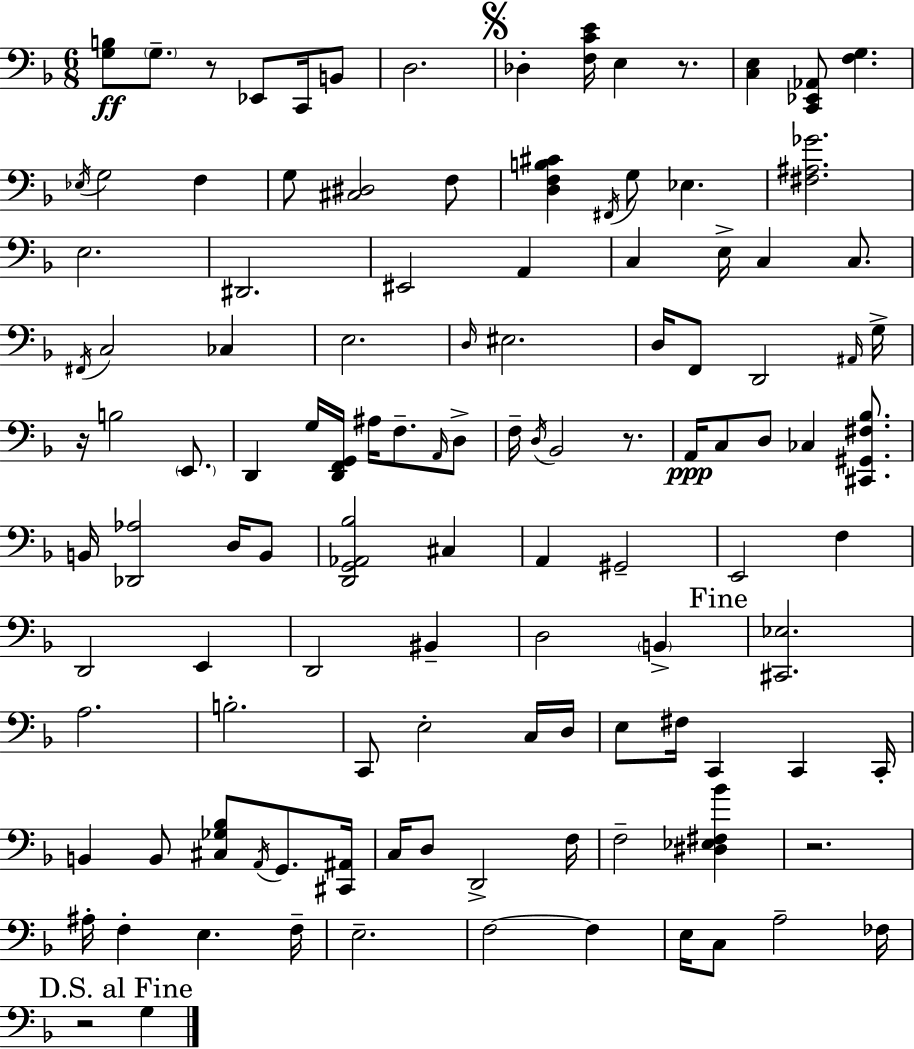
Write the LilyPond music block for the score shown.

{
  \clef bass
  \numericTimeSignature
  \time 6/8
  \key f \major
  <g b>8\ff \parenthesize g8.-- r8 ees,8 c,16 b,8 | d2. | \mark \markup { \musicglyph "scripts.segno" } des4-. <f c' e'>16 e4 r8. | <c e>4 <c, ees, aes,>8 <f g>4. | \break \acciaccatura { ees16 } g2 f4 | g8 <cis dis>2 f8 | <d f b cis'>4 \acciaccatura { fis,16 } g8 ees4. | <fis ais ges'>2. | \break e2. | dis,2. | eis,2 a,4 | c4 e16-> c4 c8. | \break \acciaccatura { fis,16 } c2 ces4 | e2. | \grace { d16 } eis2. | d16 f,8 d,2 \grace { ais,16 } g16-> | \break r16 b2 \parenthesize e,8. | d,4 g16 <d, f, g,>16 ais16 f8.-- \grace { a,16 } d8-> | f16-- \acciaccatura { d16 } bes,2 r8. | a,16\ppp c8 d8 ces4 <cis, gis, fis bes>8. | \break b,16 <des, aes>2 d16 b,8 | <d, g, aes, bes>2 cis4 | a,4 gis,2-- | e,2 f4 | \break d,2 e,4 | d,2 bis,4-- | d2 \parenthesize b,4-> | \once \override Score.RehearsalMark.break-visibility = #begin-of-line-invisible \once \override Score.RehearsalMark.self-alignment-X = #RIGHT \mark "Fine" <cis, ees>2. | \break a2. | b2.-. | c,8 e2-. c16 d16 | e8 fis16 c,4 c,4 c,16-. | \break b,4 b,8 <cis ges bes>8 \acciaccatura { a,16 } g,8. <cis, ais,>16 | c16 d8 d,2-> f16 | f2-- <dis ees fis bes'>4 | r2. | \break ais16-. f4-. e4. f16-- | e2.-- | f2~ f4 | e16 c8 a2-- fes16 | \break r2 g4 | \once \override Score.RehearsalMark.break-visibility = #begin-of-line-invisible \once \override Score.RehearsalMark.self-alignment-X = #RIGHT \mark "D.S. al Fine" \bar "|."
}